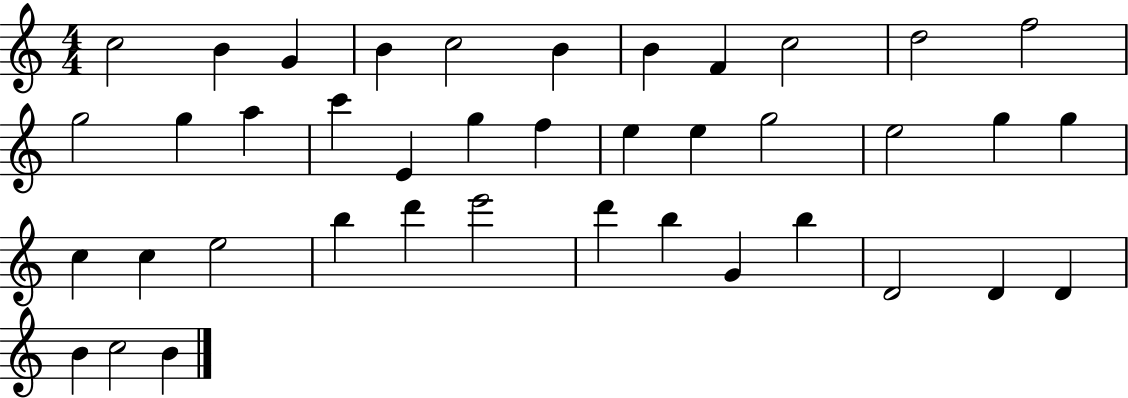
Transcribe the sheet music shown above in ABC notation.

X:1
T:
M:4/4
L:1/8
K:C
c4 B2 G2 | B2 c4 B2 | B2 F2 c4 | d4 f4 |
g4 g2 a2 | c'2 E2 g2 f2 | e2 e2 g4 | e4 g2 g2 |
c2 c2 e4 | b2 d'2 e'4 | d'2 b2 G2 b2 | D4 D2 D2 |
B2 c4 B2 |]